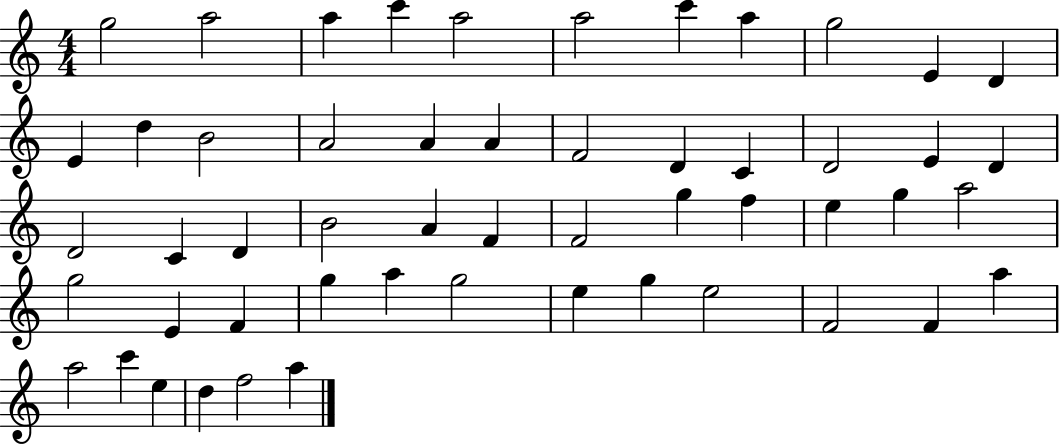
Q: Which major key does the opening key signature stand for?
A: C major